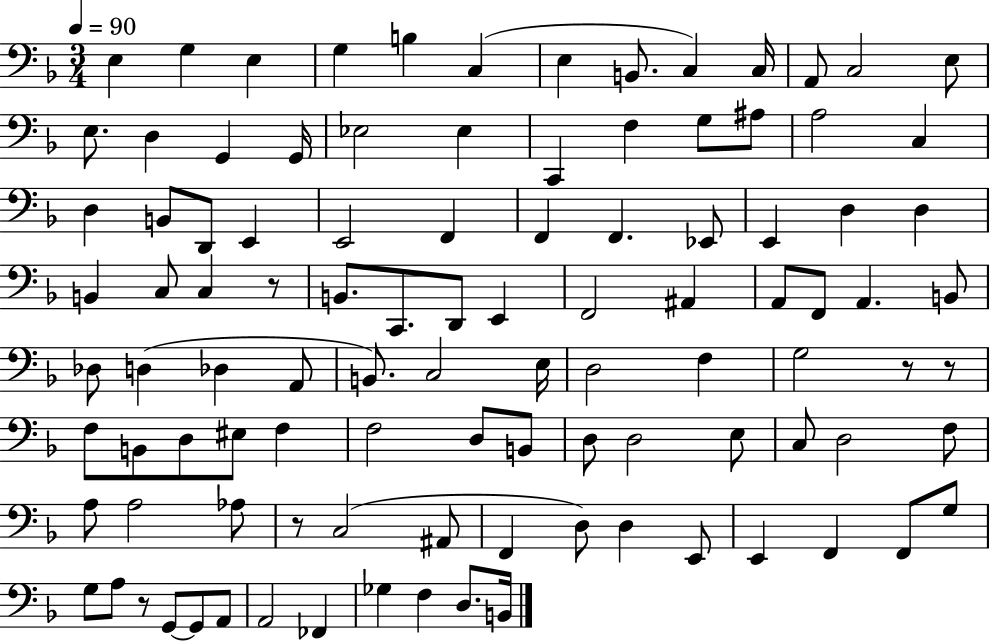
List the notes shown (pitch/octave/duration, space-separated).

E3/q G3/q E3/q G3/q B3/q C3/q E3/q B2/e. C3/q C3/s A2/e C3/h E3/e E3/e. D3/q G2/q G2/s Eb3/h Eb3/q C2/q F3/q G3/e A#3/e A3/h C3/q D3/q B2/e D2/e E2/q E2/h F2/q F2/q F2/q. Eb2/e E2/q D3/q D3/q B2/q C3/e C3/q R/e B2/e. C2/e. D2/e E2/q F2/h A#2/q A2/e F2/e A2/q. B2/e Db3/e D3/q Db3/q A2/e B2/e. C3/h E3/s D3/h F3/q G3/h R/e R/e F3/e B2/e D3/e E#3/e F3/q F3/h D3/e B2/e D3/e D3/h E3/e C3/e D3/h F3/e A3/e A3/h Ab3/e R/e C3/h A#2/e F2/q D3/e D3/q E2/e E2/q F2/q F2/e G3/e G3/e A3/e R/e G2/e G2/e A2/e A2/h Fb2/q Gb3/q F3/q D3/e. B2/s